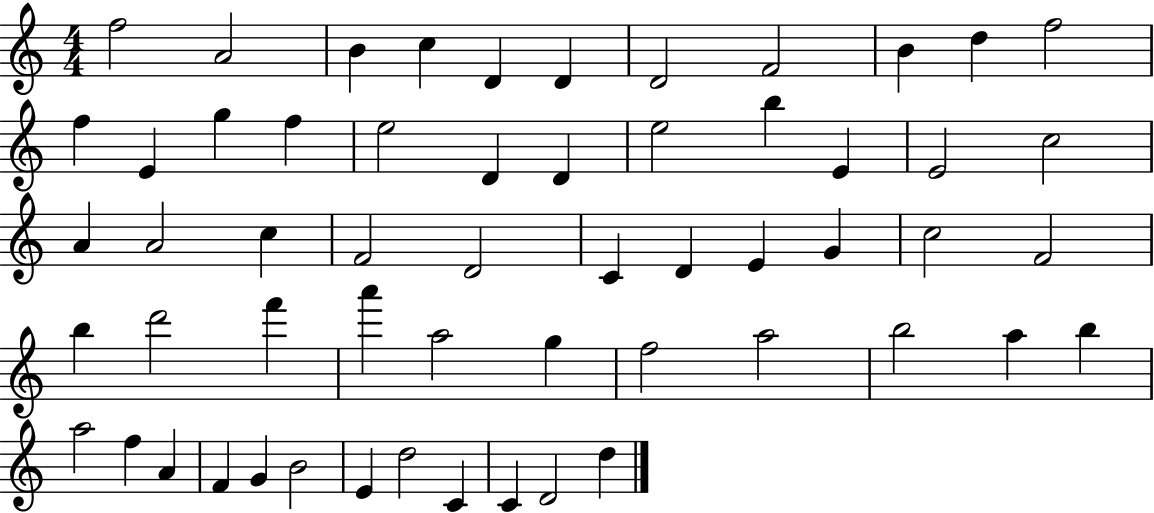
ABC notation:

X:1
T:
M:4/4
L:1/8
K:C
f4 A4 | B2 c2 D2 D2 | D4 F4 | B2 d2 f4 |
f2 E2 g2 f2 | e4 D2 D2 | e4 b2 E2 | E4 c4 |
A2 A4 c2 | F4 D4 | C2 D2 E2 G2 | c4 F4 |
b2 d'4 f'2 | a'2 a4 g2 | f4 a4 | b4 a2 b2 |
a4 f2 A2 | F2 G2 B4 | E2 d4 C2 | C2 D4 d2 |]